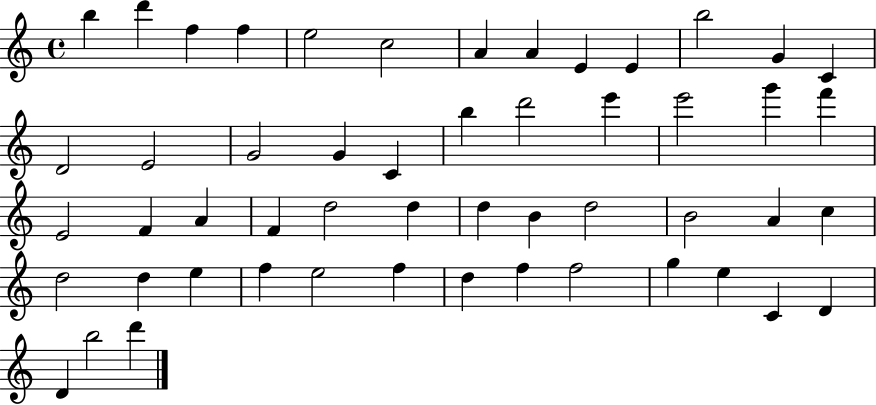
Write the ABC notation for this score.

X:1
T:
M:C
L:1/8
K:C
b2 d'2 f2 f2 | e4 c4 | A2 A2 E2 E2 | b4 G2 C2 |
D4 E4 | G4 G2 C2 | b2 d'4 e'2 | e'4 g'2 f'2 |
E4 F2 A2 | F2 d4 d2 | d2 B2 d4 | B4 A2 c2 |
d4 d2 e2 | f2 e4 f2 | d2 f2 f4 | g2 e2 C2 D2 |
D2 b4 d'2 |]